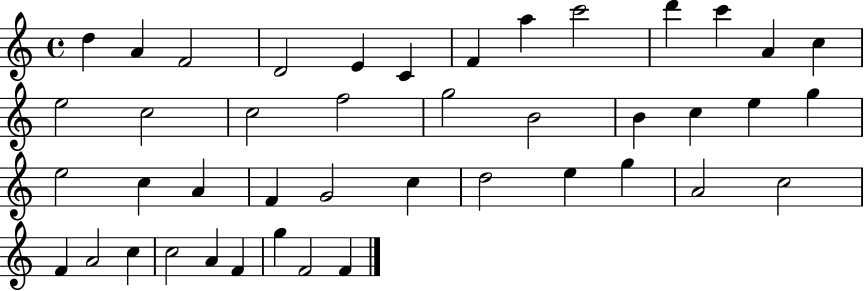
{
  \clef treble
  \time 4/4
  \defaultTimeSignature
  \key c \major
  d''4 a'4 f'2 | d'2 e'4 c'4 | f'4 a''4 c'''2 | d'''4 c'''4 a'4 c''4 | \break e''2 c''2 | c''2 f''2 | g''2 b'2 | b'4 c''4 e''4 g''4 | \break e''2 c''4 a'4 | f'4 g'2 c''4 | d''2 e''4 g''4 | a'2 c''2 | \break f'4 a'2 c''4 | c''2 a'4 f'4 | g''4 f'2 f'4 | \bar "|."
}